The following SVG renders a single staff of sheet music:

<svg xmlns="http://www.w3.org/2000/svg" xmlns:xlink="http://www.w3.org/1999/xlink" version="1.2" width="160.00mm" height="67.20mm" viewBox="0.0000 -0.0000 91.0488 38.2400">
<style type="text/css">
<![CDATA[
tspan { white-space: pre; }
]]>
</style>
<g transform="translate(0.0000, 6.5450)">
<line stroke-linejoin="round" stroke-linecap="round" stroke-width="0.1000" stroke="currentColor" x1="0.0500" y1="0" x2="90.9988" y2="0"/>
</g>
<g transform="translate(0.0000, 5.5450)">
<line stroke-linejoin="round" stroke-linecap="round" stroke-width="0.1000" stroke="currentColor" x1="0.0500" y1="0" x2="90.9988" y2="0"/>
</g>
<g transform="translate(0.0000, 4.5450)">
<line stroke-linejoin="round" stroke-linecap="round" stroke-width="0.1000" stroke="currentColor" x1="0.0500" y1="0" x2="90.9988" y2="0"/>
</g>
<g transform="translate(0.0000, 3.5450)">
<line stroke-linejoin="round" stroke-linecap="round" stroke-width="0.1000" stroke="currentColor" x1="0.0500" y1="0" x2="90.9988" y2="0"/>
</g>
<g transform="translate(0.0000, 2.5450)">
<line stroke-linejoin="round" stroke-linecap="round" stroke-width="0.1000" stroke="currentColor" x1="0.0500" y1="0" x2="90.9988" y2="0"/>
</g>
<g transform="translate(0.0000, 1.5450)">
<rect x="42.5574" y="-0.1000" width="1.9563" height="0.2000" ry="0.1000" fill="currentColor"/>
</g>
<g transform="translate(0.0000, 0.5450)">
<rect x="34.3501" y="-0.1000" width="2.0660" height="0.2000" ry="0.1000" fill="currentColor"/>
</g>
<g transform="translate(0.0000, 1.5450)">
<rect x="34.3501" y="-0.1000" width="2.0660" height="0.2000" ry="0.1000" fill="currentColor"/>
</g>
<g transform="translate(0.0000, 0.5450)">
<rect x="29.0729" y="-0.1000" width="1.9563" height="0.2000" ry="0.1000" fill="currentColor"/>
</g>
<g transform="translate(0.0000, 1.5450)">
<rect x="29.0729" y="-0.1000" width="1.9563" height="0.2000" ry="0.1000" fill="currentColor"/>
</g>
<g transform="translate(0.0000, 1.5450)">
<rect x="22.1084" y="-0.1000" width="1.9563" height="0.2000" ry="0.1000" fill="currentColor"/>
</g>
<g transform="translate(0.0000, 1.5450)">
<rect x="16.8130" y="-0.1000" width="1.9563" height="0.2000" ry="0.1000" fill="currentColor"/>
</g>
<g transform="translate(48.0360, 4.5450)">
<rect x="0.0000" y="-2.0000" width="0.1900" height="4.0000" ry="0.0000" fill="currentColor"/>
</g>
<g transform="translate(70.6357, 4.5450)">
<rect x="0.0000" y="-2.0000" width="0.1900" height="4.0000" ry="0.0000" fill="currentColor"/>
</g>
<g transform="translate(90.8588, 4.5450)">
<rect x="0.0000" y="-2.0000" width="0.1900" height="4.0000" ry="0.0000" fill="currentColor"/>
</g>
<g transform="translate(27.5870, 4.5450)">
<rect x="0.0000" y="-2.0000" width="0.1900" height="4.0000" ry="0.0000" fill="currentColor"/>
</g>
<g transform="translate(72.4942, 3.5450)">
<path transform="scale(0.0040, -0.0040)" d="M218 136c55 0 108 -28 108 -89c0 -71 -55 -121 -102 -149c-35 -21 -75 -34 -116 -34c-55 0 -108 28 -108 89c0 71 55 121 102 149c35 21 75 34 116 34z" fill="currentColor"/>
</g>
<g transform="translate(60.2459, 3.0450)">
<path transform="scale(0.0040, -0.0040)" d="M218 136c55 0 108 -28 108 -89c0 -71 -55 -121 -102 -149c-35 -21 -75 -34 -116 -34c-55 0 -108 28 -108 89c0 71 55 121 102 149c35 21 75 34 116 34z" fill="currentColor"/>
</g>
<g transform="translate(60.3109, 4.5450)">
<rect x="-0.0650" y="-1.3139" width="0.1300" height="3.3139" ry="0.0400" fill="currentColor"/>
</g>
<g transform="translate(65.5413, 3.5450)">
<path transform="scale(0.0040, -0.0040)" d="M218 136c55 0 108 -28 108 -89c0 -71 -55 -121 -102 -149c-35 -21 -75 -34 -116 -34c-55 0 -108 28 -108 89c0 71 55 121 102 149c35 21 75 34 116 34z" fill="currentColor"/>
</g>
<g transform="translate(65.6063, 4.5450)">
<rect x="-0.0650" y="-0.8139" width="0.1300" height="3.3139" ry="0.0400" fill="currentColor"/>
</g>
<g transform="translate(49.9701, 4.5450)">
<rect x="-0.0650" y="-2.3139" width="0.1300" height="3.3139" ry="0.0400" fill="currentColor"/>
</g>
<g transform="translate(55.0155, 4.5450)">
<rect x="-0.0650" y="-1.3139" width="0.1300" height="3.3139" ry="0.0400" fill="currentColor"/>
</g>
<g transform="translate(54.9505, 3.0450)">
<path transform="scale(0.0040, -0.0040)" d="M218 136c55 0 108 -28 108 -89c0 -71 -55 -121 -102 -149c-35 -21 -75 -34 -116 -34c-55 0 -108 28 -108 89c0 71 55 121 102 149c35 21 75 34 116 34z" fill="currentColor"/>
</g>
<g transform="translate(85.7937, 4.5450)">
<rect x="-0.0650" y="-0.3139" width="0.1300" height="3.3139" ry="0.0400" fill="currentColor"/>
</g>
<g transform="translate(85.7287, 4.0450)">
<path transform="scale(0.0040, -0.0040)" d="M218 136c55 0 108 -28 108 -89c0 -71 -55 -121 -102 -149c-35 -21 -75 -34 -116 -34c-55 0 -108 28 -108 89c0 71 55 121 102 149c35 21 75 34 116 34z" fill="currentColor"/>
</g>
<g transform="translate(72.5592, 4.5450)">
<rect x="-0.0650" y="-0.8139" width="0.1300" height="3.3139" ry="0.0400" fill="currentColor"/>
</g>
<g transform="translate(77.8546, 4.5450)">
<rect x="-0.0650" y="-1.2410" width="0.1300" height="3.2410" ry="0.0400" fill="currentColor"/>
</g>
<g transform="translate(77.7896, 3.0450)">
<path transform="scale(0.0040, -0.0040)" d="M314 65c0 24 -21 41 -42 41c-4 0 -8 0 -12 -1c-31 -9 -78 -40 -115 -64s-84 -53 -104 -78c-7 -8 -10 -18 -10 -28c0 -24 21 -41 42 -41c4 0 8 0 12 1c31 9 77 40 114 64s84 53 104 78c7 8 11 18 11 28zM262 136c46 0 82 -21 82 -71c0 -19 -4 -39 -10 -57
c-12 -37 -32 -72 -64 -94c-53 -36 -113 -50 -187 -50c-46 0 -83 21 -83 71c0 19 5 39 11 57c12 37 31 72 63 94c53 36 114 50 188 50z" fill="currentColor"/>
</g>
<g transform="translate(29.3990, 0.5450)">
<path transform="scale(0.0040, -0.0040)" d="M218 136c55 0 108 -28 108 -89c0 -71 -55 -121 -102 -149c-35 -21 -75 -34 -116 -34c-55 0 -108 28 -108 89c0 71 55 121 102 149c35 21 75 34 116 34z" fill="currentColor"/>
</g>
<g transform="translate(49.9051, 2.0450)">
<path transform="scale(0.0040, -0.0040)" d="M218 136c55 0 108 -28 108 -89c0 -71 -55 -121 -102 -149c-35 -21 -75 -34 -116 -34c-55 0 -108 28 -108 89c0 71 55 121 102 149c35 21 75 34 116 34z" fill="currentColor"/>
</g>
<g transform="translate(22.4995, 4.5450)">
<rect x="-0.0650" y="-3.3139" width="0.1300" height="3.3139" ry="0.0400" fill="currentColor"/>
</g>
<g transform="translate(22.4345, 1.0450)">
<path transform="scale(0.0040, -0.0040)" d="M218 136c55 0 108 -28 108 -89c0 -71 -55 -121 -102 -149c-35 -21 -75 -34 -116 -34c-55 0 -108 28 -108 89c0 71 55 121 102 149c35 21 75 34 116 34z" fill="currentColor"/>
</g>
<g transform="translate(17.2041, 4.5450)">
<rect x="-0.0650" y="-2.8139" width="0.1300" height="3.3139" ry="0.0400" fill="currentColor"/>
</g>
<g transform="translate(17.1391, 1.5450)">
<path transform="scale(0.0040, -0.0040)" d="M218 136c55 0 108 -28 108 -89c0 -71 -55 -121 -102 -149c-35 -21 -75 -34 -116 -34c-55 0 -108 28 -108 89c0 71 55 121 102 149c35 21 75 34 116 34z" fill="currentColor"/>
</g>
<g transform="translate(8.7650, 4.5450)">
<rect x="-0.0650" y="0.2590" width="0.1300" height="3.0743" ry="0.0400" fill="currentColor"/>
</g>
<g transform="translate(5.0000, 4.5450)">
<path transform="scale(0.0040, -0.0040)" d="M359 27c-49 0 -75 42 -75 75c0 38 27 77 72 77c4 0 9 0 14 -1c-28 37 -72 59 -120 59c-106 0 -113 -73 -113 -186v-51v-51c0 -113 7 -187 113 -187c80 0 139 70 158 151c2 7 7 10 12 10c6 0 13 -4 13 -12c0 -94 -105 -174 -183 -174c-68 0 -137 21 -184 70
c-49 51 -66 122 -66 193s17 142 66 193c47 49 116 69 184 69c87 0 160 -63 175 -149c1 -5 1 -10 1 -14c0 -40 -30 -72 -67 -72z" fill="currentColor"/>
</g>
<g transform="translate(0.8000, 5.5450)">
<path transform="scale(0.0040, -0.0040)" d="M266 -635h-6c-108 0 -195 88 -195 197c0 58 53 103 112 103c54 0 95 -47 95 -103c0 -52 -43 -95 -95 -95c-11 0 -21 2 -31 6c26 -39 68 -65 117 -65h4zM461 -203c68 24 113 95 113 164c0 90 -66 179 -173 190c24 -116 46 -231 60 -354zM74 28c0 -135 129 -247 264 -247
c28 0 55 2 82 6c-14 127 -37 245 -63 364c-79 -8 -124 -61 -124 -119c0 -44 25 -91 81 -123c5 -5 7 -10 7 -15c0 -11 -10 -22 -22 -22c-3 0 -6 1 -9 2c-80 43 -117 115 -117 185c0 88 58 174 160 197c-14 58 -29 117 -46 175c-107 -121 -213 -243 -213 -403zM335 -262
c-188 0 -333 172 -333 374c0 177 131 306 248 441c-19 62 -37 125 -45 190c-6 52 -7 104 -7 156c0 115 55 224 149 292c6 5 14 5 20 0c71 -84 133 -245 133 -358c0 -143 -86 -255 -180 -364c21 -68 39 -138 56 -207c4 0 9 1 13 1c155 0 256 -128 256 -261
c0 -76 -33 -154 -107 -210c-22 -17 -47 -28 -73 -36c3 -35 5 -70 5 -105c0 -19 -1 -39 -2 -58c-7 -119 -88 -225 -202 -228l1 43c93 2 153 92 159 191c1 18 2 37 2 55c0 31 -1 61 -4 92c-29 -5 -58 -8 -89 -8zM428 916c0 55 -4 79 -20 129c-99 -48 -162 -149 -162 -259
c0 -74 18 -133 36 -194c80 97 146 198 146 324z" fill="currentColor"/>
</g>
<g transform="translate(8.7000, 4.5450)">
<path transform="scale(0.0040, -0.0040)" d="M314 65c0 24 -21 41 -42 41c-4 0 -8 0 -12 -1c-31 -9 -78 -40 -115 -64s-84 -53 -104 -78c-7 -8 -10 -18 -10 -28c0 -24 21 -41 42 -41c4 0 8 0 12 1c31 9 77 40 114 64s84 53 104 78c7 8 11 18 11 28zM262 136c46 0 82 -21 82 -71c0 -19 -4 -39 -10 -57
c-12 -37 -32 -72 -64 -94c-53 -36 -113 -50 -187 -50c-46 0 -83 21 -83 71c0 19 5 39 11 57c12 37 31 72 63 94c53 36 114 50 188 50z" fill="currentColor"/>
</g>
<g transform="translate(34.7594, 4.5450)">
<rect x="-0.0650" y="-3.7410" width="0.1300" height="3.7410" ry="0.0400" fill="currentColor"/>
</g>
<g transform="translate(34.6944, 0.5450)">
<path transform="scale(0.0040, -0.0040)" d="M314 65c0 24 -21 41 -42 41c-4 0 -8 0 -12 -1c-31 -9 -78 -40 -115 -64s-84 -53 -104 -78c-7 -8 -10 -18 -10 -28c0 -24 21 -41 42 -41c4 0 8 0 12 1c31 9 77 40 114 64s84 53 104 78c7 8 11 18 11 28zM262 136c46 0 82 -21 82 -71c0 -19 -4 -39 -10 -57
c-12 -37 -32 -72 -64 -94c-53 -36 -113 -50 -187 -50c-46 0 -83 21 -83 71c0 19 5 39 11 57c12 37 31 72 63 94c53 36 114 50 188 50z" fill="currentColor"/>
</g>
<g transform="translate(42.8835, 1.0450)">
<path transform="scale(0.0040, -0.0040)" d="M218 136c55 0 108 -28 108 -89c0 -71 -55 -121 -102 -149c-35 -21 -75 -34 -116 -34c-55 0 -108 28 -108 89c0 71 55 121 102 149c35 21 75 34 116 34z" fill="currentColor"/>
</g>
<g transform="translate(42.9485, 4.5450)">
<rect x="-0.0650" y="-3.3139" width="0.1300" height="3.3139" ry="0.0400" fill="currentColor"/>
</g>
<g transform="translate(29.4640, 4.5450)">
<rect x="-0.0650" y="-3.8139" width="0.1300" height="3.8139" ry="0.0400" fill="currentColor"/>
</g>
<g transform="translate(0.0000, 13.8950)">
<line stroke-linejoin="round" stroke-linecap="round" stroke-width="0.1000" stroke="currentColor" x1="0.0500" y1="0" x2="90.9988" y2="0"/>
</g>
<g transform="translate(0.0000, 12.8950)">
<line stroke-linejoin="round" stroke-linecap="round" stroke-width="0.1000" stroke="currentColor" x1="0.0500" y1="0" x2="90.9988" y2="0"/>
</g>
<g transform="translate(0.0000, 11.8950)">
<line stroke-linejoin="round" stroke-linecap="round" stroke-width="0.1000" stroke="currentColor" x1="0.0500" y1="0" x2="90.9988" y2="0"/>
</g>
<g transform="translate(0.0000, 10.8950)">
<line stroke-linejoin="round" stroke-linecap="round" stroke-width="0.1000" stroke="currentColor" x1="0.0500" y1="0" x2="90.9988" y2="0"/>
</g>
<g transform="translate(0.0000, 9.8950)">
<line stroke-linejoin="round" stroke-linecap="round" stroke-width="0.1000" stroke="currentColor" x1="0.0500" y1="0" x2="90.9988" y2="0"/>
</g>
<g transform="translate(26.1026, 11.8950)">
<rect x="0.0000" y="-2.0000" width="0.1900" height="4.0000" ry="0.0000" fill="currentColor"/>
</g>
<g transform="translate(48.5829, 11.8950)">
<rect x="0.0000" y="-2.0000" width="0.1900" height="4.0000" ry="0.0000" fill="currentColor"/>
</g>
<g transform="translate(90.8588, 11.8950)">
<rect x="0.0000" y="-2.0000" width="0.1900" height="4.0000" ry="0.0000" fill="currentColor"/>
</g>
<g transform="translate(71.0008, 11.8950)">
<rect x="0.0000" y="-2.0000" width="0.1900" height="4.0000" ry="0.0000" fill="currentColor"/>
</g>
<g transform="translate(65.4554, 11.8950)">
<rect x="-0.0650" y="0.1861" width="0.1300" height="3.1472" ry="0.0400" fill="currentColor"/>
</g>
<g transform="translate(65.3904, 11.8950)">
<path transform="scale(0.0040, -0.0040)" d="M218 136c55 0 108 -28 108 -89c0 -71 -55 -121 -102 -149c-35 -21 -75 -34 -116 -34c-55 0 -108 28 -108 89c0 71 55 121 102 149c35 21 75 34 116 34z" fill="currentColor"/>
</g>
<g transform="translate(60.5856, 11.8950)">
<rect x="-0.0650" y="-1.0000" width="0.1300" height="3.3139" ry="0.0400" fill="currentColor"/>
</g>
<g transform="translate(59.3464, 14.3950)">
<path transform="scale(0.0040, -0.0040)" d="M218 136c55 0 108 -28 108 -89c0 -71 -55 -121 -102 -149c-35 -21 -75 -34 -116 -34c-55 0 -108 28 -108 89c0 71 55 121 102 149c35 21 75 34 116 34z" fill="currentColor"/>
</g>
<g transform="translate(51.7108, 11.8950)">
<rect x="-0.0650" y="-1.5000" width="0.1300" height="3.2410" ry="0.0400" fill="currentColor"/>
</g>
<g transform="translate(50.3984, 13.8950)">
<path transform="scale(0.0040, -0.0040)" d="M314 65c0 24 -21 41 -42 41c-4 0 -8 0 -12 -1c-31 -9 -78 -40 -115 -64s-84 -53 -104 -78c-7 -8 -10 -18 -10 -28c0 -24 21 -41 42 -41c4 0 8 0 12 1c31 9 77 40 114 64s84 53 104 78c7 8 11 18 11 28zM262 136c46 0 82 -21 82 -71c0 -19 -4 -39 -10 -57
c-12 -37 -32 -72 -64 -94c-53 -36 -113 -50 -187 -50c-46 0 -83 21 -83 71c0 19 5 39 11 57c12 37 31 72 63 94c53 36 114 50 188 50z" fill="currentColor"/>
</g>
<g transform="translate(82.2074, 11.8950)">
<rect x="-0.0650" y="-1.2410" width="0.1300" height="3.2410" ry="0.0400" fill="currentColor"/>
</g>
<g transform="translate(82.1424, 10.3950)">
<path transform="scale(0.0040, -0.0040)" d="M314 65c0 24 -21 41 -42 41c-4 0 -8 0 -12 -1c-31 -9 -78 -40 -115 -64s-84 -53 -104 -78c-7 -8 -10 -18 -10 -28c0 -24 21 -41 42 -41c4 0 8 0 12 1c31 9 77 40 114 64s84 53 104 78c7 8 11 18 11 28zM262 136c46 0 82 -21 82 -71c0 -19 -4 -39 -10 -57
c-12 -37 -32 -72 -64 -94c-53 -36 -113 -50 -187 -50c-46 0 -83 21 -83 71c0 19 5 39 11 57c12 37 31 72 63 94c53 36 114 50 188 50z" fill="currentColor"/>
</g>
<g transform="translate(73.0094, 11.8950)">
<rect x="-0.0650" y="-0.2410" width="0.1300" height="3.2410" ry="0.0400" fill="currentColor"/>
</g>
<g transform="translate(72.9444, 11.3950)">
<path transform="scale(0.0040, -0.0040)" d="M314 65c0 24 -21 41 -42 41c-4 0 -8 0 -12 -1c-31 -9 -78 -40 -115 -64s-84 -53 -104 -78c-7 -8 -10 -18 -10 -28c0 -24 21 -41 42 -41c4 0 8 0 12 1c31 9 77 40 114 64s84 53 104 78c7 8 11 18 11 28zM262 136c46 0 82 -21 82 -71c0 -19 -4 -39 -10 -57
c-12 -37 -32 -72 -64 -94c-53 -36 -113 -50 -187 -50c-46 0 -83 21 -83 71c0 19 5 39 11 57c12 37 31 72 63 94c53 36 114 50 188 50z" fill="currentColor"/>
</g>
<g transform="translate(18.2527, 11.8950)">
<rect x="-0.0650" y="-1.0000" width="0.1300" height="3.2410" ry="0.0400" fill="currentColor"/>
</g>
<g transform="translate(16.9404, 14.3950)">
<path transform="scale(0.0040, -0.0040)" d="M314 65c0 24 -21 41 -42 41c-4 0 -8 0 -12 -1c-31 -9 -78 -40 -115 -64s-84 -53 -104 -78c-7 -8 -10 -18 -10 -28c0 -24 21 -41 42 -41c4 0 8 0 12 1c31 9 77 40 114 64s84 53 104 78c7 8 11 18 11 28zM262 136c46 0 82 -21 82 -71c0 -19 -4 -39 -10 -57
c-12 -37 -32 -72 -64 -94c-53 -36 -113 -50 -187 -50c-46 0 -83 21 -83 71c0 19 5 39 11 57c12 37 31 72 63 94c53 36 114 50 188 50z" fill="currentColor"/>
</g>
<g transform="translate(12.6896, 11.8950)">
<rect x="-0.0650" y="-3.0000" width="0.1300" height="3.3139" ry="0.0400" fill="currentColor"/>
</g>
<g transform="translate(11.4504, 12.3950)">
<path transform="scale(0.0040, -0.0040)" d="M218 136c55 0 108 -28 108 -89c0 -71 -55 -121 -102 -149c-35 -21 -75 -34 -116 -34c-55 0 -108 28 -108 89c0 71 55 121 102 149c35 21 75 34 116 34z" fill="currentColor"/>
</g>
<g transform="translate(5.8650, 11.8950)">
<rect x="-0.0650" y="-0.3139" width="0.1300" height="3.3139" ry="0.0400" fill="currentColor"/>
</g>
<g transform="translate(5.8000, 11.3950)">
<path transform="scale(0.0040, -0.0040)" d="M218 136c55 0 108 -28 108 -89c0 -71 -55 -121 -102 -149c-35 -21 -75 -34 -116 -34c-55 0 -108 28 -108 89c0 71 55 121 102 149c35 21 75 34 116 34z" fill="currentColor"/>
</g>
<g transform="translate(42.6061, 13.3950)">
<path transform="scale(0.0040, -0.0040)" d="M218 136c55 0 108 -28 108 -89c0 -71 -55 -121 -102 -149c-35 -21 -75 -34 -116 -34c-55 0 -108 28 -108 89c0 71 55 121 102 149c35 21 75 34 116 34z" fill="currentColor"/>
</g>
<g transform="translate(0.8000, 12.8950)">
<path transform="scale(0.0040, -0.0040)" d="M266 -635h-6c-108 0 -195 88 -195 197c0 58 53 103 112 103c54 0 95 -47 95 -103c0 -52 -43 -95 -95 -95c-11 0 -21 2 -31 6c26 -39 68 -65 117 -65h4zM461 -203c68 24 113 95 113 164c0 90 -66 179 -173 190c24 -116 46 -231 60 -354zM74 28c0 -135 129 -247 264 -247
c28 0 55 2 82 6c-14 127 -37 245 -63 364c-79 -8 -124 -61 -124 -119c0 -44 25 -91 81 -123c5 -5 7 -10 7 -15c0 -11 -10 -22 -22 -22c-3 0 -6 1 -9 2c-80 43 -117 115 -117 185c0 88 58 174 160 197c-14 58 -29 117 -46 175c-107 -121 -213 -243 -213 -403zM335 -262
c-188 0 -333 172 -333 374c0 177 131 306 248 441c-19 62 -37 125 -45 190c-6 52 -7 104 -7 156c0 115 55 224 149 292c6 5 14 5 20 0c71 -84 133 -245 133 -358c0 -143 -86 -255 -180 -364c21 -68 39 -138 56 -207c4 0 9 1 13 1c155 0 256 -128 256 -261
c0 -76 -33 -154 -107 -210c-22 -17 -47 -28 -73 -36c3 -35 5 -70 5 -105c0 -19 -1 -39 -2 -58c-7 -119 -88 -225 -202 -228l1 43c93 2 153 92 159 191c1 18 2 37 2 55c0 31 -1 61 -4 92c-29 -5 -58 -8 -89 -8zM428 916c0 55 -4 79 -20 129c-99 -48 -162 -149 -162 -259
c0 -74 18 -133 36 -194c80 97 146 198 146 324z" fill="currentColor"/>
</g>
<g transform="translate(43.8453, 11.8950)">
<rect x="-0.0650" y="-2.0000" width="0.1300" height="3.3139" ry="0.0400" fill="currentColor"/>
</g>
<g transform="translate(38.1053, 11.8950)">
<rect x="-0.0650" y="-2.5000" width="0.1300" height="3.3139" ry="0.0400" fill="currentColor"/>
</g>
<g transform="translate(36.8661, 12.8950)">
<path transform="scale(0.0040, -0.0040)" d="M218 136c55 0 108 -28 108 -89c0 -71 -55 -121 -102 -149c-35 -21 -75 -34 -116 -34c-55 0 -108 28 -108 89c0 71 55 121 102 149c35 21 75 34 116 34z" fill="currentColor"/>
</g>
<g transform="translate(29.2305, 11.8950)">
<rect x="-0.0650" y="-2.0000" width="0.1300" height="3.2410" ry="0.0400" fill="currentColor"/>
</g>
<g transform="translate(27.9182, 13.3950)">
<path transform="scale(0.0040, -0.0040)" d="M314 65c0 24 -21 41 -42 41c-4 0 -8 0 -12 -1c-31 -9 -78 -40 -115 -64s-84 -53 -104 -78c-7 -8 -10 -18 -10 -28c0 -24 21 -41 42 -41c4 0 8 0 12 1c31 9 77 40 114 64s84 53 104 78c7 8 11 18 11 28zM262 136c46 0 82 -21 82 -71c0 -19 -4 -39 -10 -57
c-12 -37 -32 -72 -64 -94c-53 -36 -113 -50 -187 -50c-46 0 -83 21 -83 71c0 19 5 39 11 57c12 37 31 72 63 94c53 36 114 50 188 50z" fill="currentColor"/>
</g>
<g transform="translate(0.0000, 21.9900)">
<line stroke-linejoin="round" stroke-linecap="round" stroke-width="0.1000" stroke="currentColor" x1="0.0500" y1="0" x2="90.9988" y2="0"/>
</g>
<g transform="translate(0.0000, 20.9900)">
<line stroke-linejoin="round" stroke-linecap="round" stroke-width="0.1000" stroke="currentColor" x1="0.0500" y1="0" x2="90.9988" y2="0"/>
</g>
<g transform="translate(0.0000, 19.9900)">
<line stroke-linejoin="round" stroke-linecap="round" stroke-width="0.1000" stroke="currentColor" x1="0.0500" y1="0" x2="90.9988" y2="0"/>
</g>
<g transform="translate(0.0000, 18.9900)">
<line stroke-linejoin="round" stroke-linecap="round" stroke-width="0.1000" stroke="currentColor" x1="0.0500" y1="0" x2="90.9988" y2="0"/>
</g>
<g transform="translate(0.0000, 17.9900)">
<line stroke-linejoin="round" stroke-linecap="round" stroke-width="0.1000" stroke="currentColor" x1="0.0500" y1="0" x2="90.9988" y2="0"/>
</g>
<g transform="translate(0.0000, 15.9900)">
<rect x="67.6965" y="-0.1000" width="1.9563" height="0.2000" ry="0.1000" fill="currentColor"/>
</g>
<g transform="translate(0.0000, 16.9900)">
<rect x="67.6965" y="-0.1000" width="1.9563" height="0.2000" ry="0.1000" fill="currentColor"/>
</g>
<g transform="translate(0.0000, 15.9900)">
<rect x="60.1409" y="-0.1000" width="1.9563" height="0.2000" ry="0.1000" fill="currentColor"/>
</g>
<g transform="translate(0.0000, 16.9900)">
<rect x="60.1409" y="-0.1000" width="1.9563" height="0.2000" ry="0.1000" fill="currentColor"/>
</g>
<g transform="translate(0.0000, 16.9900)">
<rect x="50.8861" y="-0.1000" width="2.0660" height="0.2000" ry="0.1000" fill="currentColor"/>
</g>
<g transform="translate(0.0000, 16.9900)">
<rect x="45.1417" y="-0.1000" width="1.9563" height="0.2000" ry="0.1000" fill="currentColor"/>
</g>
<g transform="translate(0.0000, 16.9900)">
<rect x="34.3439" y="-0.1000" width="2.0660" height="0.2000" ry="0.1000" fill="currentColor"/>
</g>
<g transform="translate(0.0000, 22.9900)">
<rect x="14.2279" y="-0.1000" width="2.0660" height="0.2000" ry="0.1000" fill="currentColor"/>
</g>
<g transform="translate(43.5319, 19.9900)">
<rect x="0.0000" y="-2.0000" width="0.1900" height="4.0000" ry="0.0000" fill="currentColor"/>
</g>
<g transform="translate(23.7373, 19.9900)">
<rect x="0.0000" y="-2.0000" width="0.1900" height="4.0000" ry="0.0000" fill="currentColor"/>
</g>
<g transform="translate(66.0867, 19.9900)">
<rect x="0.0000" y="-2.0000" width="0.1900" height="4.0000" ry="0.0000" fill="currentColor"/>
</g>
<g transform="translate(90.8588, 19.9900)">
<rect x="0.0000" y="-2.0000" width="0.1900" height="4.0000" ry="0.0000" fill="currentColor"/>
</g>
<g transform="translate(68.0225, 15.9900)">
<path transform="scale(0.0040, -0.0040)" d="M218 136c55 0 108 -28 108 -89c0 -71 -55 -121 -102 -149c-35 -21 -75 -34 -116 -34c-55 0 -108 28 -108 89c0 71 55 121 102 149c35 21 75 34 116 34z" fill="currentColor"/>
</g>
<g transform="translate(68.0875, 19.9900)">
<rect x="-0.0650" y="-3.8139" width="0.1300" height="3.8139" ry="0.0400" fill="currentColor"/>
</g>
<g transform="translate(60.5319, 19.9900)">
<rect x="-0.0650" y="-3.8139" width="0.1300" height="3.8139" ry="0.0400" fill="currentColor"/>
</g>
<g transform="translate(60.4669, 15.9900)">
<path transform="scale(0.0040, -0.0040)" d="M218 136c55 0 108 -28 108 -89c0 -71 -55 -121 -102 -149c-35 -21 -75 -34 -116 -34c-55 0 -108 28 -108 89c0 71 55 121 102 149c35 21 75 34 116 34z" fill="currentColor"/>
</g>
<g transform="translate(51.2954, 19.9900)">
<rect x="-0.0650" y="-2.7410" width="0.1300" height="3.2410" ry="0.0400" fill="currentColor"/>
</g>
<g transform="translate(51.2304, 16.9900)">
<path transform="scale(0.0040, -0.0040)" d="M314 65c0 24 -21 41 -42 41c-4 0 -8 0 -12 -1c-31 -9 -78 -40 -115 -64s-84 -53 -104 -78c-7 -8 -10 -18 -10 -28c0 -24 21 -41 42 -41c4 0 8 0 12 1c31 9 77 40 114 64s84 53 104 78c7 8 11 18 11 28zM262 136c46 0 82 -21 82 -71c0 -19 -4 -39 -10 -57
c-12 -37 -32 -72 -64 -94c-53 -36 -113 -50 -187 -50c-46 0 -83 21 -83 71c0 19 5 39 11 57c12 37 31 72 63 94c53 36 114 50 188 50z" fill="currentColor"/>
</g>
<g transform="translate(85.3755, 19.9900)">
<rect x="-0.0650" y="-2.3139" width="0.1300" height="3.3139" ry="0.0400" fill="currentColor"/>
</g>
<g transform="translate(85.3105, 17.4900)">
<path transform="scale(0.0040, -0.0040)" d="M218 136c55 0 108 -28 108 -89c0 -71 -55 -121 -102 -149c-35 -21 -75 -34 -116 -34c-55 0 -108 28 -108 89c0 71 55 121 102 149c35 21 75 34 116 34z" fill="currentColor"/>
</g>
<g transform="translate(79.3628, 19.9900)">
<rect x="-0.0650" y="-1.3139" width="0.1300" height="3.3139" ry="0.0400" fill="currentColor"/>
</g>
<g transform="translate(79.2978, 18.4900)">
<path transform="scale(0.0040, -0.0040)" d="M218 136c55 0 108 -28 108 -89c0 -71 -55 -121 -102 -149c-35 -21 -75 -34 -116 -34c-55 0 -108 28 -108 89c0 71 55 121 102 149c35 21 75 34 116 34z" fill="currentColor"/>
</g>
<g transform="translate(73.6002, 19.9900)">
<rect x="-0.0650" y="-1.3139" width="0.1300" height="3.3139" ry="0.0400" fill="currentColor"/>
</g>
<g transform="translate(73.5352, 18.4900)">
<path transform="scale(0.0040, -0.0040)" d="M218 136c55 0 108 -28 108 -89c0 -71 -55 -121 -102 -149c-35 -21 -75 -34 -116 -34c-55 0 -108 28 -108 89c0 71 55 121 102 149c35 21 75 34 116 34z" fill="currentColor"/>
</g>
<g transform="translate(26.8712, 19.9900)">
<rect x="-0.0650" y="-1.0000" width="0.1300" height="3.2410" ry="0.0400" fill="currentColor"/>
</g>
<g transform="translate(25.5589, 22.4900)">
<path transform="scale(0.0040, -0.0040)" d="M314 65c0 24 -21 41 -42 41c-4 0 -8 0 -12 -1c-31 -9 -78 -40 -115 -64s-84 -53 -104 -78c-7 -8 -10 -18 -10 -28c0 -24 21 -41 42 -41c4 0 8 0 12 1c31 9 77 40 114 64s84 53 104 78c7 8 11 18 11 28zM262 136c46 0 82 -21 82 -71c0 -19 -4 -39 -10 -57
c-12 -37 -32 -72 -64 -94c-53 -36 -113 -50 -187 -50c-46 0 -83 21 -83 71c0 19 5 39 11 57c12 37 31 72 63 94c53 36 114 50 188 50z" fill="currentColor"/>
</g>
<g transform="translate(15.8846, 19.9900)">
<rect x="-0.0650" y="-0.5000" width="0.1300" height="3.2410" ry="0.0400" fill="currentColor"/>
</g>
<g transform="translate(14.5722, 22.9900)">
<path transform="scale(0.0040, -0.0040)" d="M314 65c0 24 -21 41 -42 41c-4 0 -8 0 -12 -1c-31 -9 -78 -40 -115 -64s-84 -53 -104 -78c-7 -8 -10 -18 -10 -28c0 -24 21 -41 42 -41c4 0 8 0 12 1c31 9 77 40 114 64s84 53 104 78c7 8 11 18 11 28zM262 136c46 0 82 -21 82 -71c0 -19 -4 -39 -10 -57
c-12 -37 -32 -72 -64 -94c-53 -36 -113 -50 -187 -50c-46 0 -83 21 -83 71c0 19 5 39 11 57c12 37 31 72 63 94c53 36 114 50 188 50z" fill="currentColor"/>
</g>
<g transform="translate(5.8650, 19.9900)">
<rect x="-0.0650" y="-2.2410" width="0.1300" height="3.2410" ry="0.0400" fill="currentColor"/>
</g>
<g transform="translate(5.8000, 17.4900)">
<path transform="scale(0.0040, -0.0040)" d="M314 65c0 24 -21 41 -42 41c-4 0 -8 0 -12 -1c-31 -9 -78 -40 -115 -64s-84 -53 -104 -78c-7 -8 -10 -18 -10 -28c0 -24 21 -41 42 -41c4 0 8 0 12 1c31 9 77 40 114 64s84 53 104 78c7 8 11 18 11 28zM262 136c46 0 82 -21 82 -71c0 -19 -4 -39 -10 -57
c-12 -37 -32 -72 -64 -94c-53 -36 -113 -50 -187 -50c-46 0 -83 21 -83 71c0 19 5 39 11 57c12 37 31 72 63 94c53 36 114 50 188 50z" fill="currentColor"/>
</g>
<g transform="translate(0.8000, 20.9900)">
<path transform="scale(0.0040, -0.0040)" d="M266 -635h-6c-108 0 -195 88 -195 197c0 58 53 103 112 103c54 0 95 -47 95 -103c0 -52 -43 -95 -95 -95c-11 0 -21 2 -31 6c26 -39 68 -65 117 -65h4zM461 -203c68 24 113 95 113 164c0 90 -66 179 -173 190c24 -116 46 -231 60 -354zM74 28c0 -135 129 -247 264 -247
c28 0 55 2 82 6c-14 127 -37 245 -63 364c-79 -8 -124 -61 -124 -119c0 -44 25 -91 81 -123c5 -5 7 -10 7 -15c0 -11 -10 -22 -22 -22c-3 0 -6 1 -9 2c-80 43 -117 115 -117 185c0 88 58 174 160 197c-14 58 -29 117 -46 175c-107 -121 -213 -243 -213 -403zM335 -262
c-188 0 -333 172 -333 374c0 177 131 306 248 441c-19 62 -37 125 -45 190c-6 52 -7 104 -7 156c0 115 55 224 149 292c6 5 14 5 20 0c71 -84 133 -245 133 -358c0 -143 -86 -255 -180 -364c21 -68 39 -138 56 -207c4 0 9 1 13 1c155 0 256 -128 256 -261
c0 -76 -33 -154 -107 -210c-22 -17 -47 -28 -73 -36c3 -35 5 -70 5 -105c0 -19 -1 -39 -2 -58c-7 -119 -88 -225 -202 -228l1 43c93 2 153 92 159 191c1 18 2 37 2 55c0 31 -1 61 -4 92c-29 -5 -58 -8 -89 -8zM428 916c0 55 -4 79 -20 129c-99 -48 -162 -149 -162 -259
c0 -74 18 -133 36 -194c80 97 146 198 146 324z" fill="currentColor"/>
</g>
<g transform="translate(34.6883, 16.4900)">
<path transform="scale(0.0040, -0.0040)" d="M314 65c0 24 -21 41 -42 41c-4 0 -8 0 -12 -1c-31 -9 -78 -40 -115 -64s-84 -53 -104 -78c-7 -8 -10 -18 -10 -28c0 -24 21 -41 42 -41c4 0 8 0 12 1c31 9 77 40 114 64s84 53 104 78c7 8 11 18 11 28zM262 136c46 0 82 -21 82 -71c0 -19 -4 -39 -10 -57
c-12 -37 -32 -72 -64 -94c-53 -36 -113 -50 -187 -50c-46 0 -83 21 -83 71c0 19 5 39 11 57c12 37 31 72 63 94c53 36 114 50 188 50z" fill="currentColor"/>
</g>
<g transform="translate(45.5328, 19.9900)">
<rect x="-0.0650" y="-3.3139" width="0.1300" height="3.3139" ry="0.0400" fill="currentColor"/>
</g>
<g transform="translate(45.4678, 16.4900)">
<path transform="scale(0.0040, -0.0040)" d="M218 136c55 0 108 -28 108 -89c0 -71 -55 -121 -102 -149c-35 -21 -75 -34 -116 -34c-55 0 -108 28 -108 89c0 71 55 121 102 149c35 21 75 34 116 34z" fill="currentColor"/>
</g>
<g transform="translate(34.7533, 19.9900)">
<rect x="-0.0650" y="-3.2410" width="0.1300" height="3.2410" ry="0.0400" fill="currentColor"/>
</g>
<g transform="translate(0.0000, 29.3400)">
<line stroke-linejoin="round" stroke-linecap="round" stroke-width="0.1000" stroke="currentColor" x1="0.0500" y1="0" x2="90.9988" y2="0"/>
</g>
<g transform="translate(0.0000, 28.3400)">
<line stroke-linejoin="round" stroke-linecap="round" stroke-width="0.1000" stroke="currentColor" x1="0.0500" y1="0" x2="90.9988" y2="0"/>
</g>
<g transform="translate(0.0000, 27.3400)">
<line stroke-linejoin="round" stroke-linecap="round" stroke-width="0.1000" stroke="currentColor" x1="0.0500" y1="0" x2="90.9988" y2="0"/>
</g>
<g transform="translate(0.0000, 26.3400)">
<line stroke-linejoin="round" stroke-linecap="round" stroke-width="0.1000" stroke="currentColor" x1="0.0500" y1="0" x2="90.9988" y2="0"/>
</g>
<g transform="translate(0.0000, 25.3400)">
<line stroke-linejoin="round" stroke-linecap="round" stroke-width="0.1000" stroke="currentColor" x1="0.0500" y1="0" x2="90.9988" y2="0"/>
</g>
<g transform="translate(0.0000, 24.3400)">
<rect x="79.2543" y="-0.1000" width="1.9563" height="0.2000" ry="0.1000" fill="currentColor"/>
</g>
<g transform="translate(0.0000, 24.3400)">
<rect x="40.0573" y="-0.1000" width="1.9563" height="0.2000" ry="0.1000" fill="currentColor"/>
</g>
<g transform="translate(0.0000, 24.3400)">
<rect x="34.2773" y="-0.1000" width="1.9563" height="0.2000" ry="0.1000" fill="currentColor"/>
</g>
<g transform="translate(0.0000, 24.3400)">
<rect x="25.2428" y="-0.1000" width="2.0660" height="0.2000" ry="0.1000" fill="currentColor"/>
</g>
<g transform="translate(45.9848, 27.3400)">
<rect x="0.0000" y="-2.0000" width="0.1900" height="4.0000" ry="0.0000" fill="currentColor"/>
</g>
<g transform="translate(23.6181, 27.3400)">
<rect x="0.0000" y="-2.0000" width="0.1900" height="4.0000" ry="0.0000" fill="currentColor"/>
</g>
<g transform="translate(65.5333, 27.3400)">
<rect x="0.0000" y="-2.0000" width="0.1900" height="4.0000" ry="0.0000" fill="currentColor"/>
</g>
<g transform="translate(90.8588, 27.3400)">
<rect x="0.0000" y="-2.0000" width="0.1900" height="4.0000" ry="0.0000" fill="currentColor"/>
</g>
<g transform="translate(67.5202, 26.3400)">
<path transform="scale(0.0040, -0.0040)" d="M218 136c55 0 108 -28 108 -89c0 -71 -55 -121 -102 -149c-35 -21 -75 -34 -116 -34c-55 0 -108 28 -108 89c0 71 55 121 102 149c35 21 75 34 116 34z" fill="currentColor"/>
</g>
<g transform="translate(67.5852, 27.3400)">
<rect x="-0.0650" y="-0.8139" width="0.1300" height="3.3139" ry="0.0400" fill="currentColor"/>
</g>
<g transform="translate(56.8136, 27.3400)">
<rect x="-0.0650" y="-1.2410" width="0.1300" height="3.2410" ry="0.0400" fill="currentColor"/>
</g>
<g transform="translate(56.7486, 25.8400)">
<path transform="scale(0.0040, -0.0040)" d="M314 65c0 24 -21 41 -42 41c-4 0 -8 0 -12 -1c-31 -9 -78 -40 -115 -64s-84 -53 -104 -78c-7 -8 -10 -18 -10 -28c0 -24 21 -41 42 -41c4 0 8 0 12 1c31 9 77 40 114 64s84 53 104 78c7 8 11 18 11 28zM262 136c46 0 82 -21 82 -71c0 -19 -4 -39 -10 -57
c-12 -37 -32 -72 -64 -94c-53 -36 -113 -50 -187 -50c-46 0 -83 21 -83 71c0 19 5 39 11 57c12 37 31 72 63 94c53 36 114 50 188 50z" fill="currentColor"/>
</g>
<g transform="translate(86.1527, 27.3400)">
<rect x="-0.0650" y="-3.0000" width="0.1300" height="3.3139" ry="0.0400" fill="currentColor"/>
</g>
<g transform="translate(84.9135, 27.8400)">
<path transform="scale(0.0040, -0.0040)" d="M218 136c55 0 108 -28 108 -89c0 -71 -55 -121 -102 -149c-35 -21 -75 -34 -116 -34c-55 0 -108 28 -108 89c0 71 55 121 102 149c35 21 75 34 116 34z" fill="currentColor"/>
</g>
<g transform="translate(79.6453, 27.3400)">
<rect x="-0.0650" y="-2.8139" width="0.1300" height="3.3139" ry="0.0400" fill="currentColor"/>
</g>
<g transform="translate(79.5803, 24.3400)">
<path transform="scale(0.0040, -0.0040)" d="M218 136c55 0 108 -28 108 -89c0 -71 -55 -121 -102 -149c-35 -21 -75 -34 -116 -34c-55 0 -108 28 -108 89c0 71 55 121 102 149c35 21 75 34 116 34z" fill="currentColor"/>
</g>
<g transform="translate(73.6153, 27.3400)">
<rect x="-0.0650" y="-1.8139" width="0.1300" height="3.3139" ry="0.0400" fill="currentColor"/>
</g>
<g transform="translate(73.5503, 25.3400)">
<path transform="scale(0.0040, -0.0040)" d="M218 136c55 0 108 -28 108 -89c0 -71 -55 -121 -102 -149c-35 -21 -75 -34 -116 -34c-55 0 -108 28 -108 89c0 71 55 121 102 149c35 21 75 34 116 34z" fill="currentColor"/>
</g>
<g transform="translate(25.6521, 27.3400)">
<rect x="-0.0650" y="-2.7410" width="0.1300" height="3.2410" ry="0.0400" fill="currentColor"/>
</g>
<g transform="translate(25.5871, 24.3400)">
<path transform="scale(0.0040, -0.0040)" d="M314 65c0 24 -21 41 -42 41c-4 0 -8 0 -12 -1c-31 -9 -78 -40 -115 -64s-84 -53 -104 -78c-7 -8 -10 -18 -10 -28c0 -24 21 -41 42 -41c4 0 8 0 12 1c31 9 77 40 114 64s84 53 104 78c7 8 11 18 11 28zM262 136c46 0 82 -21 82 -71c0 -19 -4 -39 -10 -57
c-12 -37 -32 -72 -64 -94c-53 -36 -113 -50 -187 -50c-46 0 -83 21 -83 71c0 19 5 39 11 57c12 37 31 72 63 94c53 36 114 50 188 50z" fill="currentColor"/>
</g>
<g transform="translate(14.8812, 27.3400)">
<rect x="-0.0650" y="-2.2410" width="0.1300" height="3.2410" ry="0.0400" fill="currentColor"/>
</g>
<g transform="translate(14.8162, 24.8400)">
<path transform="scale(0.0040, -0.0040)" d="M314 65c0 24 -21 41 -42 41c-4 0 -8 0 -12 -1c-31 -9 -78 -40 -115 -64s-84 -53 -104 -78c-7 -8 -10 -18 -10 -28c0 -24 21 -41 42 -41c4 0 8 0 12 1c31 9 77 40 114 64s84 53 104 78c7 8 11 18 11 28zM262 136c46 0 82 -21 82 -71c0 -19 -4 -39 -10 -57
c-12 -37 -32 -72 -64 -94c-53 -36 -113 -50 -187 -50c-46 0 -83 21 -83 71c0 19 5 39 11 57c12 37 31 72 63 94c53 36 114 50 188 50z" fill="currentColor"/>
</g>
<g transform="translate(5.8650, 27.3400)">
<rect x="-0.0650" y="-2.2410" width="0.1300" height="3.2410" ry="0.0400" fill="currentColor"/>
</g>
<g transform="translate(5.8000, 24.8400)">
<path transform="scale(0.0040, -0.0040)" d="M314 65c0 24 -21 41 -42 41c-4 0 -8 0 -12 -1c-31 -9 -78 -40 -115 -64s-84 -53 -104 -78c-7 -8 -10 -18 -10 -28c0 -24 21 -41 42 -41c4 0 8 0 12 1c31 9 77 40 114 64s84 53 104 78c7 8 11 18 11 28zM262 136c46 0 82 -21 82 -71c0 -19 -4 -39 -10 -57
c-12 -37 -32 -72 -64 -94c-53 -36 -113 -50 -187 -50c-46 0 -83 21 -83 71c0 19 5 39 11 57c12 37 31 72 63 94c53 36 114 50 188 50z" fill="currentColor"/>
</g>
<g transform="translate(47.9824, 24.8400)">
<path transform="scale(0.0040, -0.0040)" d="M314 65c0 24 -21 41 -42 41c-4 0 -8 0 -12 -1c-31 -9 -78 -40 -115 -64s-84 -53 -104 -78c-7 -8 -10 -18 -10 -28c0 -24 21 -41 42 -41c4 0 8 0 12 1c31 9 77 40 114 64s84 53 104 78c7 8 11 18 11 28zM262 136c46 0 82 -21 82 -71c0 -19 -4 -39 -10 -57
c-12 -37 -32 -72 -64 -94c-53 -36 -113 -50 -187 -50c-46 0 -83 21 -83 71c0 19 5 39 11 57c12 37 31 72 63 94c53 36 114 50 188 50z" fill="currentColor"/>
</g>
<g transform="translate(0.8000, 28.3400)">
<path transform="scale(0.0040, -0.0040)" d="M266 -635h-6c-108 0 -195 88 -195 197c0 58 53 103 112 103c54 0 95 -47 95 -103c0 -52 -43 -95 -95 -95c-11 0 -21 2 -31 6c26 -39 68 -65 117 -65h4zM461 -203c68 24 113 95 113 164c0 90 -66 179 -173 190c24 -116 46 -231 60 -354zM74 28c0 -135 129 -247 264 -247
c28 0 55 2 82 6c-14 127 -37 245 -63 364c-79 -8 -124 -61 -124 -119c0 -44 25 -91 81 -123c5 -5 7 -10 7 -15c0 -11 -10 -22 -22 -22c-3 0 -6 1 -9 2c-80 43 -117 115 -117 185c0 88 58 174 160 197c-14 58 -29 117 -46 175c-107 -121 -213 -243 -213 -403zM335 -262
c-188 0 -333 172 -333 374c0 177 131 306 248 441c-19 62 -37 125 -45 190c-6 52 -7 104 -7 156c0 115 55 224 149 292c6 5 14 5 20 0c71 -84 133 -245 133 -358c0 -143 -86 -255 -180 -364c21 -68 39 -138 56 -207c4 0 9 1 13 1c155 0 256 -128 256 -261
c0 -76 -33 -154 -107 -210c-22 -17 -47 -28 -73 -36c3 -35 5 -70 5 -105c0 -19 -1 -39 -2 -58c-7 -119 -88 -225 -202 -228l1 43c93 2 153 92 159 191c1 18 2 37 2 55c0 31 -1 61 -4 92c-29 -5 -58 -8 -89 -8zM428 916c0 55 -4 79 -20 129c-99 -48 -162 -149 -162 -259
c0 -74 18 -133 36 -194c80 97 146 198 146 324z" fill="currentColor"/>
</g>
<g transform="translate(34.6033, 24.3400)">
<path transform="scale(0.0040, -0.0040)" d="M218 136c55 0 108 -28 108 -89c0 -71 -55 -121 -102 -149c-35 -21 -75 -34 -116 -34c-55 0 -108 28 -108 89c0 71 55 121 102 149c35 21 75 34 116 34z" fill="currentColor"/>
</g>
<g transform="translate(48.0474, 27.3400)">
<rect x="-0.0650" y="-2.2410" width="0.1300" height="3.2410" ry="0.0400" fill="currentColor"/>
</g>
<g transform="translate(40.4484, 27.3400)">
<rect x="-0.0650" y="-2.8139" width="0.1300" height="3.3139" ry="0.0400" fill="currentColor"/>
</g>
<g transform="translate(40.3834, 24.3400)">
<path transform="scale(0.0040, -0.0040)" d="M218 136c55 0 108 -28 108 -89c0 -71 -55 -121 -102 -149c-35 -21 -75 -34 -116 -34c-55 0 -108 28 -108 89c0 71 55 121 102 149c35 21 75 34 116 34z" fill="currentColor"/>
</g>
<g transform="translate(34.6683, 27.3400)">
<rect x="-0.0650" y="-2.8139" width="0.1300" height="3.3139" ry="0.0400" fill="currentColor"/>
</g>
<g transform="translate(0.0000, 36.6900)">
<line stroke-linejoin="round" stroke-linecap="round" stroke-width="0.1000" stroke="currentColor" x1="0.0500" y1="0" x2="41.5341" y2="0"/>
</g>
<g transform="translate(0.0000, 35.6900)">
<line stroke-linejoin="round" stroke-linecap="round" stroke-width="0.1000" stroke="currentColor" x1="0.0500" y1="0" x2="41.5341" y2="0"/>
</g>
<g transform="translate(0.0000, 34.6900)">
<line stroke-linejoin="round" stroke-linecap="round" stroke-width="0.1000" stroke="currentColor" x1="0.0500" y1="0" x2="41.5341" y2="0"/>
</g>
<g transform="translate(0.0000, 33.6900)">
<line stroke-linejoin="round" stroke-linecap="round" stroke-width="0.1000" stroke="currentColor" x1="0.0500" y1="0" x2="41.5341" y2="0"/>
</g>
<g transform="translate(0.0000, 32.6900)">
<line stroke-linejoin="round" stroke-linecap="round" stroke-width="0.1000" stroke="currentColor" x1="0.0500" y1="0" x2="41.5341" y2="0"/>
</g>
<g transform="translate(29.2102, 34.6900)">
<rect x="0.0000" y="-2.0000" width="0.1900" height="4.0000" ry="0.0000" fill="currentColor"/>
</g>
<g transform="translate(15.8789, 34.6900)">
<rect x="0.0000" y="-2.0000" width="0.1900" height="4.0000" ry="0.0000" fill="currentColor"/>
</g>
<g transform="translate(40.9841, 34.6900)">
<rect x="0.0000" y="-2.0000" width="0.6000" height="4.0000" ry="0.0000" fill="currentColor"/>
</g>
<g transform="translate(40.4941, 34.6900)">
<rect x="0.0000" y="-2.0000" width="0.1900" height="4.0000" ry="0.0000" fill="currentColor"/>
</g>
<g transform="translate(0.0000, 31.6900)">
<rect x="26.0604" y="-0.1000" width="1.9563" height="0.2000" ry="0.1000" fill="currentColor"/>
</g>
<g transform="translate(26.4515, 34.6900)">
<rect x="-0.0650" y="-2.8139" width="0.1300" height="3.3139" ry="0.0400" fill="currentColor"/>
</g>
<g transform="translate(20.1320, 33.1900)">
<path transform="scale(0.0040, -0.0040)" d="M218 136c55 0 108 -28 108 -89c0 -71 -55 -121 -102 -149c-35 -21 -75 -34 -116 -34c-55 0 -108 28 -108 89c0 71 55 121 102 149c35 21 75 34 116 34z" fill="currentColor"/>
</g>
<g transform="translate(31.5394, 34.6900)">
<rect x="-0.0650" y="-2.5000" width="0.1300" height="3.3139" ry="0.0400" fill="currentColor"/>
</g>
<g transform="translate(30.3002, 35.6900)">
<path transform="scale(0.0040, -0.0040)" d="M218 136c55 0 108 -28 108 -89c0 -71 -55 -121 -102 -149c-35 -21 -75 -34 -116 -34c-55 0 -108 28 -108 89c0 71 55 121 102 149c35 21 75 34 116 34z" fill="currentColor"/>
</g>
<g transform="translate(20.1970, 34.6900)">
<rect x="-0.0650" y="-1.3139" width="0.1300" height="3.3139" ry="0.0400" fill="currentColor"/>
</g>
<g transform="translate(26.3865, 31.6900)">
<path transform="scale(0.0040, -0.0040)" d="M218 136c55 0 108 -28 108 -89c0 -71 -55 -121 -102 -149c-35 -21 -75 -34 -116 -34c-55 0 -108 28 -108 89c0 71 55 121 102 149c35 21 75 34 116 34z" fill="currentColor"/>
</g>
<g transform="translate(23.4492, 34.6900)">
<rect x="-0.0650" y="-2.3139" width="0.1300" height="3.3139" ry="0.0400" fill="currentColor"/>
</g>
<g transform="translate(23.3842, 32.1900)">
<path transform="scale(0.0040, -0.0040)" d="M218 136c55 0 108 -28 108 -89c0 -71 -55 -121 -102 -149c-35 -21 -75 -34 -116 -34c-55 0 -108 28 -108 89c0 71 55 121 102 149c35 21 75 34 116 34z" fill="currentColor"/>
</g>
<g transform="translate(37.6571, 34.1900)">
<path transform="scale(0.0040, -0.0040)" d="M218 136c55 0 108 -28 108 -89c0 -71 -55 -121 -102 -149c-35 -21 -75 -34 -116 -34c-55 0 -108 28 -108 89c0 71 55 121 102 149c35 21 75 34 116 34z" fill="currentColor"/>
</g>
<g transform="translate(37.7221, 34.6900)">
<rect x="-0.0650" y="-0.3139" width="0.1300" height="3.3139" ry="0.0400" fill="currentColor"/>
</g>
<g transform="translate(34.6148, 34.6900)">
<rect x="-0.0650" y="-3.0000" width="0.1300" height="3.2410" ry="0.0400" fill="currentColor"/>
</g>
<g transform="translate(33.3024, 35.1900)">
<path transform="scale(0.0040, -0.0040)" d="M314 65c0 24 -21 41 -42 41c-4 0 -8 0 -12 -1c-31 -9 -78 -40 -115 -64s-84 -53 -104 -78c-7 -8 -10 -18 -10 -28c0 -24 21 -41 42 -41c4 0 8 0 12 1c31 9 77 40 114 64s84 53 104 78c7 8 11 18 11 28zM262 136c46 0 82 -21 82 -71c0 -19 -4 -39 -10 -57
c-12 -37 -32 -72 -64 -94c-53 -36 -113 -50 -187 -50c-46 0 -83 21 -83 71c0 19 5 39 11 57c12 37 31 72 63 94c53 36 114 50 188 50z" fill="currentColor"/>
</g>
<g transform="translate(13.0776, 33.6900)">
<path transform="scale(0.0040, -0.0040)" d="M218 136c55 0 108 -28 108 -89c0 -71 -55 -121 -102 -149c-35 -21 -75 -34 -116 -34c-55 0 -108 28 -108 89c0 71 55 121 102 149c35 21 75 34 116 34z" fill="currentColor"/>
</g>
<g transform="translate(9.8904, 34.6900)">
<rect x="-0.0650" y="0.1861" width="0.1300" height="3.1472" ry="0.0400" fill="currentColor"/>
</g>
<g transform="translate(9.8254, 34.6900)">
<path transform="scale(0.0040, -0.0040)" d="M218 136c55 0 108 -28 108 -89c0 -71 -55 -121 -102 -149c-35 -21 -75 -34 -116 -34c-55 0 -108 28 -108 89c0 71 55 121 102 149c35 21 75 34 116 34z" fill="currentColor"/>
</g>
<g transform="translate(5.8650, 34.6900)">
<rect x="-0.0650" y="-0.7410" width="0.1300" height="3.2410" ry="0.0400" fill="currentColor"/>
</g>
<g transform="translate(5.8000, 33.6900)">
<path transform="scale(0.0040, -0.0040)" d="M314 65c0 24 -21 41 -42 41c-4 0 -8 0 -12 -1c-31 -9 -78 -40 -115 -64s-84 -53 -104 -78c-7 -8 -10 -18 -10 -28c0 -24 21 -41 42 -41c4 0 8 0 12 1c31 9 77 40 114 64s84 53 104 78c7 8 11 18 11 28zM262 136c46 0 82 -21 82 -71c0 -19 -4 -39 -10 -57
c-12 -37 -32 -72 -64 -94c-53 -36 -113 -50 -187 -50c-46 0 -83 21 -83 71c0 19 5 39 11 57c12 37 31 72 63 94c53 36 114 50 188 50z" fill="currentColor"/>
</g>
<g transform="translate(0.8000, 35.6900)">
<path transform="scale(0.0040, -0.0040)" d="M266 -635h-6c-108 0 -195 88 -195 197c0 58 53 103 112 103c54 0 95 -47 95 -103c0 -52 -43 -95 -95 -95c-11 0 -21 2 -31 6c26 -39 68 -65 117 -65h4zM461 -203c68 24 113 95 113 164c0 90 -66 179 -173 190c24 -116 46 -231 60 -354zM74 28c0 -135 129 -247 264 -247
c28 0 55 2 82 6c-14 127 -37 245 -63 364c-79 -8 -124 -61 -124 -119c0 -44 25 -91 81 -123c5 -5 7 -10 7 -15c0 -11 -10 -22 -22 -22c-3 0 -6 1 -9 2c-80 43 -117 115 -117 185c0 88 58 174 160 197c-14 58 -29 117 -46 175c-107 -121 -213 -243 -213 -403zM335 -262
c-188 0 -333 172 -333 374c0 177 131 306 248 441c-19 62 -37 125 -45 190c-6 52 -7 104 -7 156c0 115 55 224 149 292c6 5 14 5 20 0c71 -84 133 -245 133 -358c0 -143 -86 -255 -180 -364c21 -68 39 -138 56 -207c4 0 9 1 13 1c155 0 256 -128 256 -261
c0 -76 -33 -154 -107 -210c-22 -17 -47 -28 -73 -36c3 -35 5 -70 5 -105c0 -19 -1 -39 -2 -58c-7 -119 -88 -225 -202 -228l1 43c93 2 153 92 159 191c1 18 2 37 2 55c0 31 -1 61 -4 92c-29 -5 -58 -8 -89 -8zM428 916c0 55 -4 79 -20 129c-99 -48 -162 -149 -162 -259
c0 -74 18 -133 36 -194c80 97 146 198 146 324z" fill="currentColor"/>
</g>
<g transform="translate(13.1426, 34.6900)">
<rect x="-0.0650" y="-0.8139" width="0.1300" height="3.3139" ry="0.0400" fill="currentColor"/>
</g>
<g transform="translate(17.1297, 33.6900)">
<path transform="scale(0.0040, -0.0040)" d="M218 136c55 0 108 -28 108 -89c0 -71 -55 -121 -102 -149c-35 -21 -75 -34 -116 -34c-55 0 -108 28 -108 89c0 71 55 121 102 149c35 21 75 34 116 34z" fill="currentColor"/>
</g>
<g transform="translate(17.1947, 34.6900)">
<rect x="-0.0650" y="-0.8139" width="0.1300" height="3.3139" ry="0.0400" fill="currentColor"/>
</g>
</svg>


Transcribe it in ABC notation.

X:1
T:
M:C
L:1/8
K:C
B4 a2 b2 | c'2 c'4 b2 | g2 e2 e2 d2 | d2 e4 c2 |
c2 A2 D4 | F4 G2 F2 | E4 D2 B2 | c4 e4 |
g4 C4 | D4 b4 | b2 a4 c'2 | c'2 e2 e2 g2 |
g4 g4 | a4 a2 a2 | g4 e4 | d2 f2 a2 A2 |
d4 B2 d2 | d2 e2 g2 a2 | G2 A4 c2 |]